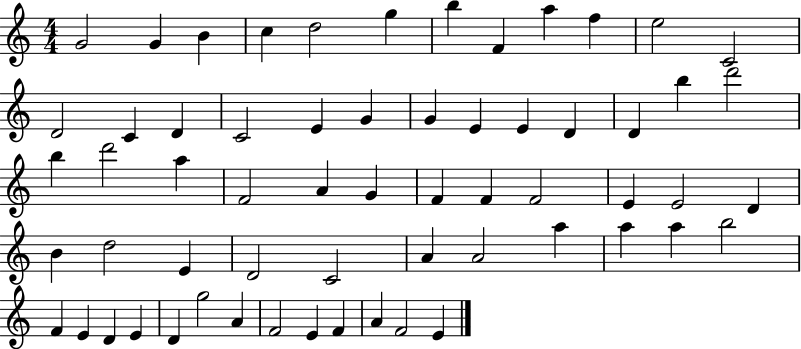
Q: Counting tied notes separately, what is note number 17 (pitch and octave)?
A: E4